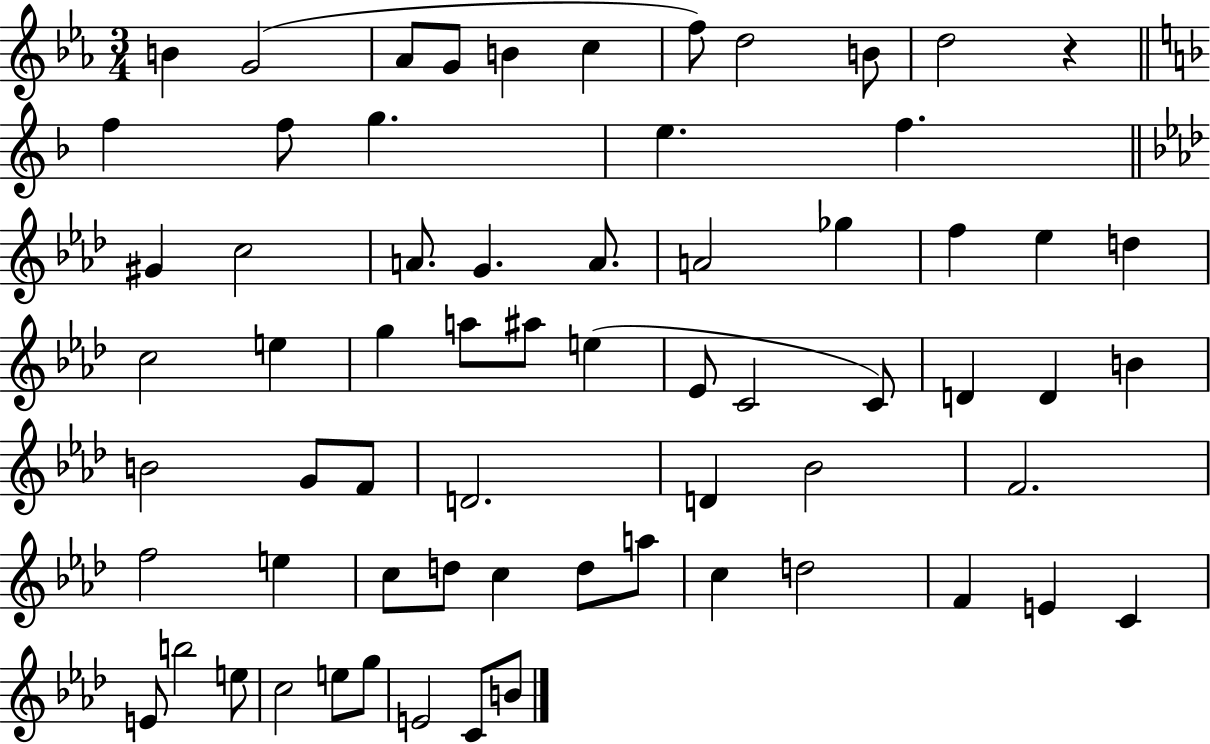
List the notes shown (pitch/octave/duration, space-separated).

B4/q G4/h Ab4/e G4/e B4/q C5/q F5/e D5/h B4/e D5/h R/q F5/q F5/e G5/q. E5/q. F5/q. G#4/q C5/h A4/e. G4/q. A4/e. A4/h Gb5/q F5/q Eb5/q D5/q C5/h E5/q G5/q A5/e A#5/e E5/q Eb4/e C4/h C4/e D4/q D4/q B4/q B4/h G4/e F4/e D4/h. D4/q Bb4/h F4/h. F5/h E5/q C5/e D5/e C5/q D5/e A5/e C5/q D5/h F4/q E4/q C4/q E4/e B5/h E5/e C5/h E5/e G5/e E4/h C4/e B4/e